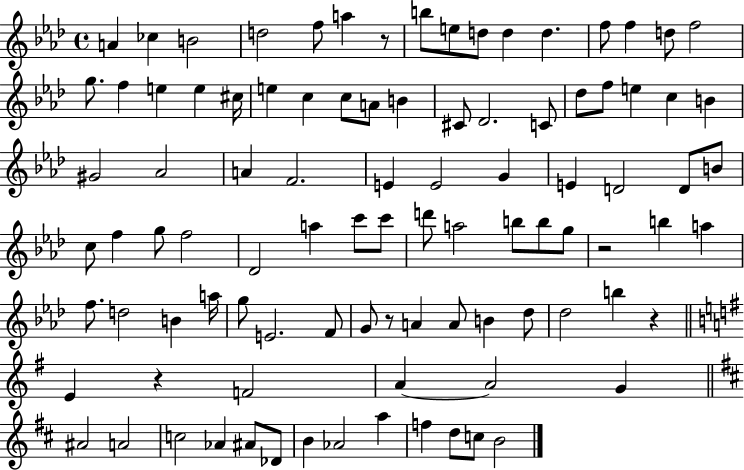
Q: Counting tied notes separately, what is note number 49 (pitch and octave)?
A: Db4